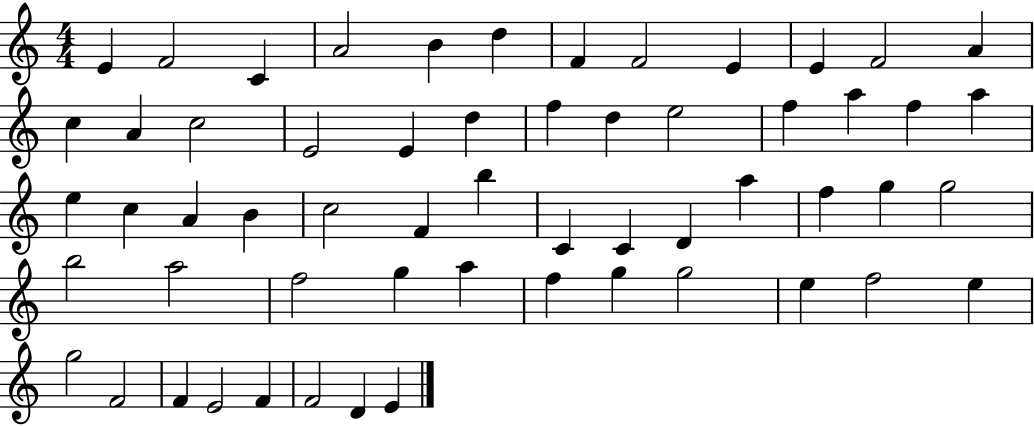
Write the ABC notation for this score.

X:1
T:
M:4/4
L:1/8
K:C
E2 F4 C2 | A4 B2 d2 | F2 F4 E2 | E2 F4 A2 |
c2 A2 c4 | E4 E2 d2 | f2 d2 e4 | f2 a2 f2 a2 |
e2 c2 A2 B2 | c4 F2 b2 | C2 C2 D2 a2 | f2 g2 g4 |
b4 a4 | f4 g2 a2 | f2 g2 g4 | e2 f4 e2 |
g4 F4 | F2 E4 F2 | F4 D2 E2 |]